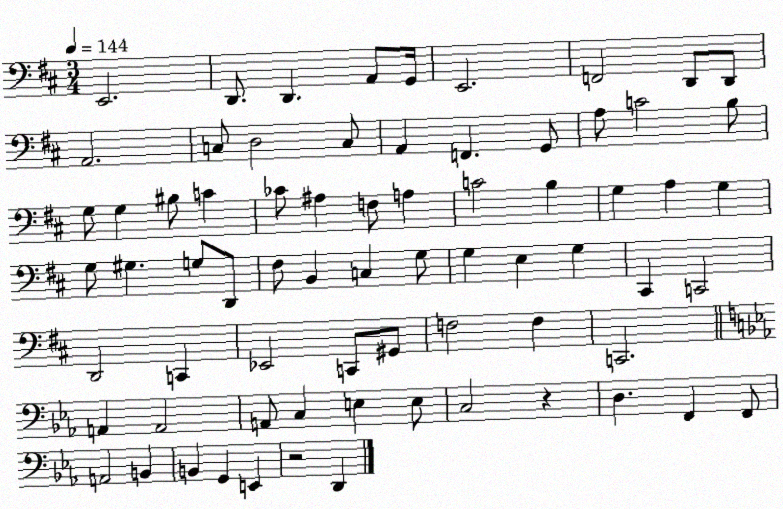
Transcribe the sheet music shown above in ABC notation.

X:1
T:
M:3/4
L:1/8
Q:1/4=144
K:D clef=bass
E,,6 | D,,3/2 D,,3 A,, G,,/2 | E,,6 | =F,,4 D,, D,, |
A,,6 | =C, D,4 =C, | A,,2 =F,,3 G,, | A, =C4 B, |
G, G,2 ^B, =C2 | _C ^A,2 =F, =A,2 | =C4 B,2 | G,2 A,2 G,2 |
G, ^G,3 =G, D,, | F, B,,2 =C,2 G, | G,2 E,2 G,2 | C,,2 =C,,4 |
D,,4 =C,,2 | _E,,4 =C,, ^G,, | =F,4 =F,2 | =C,,6 ||
K:Eb clef=bass
=A,,2 =A,,4 | =A,, C,2 =E,2 =E, | C,4 z2 | D,3 F,,2 F,, |
=A,,4 =B,,2 | =B,,2 G,,2 =E,,2 | z4 D,,2 |]